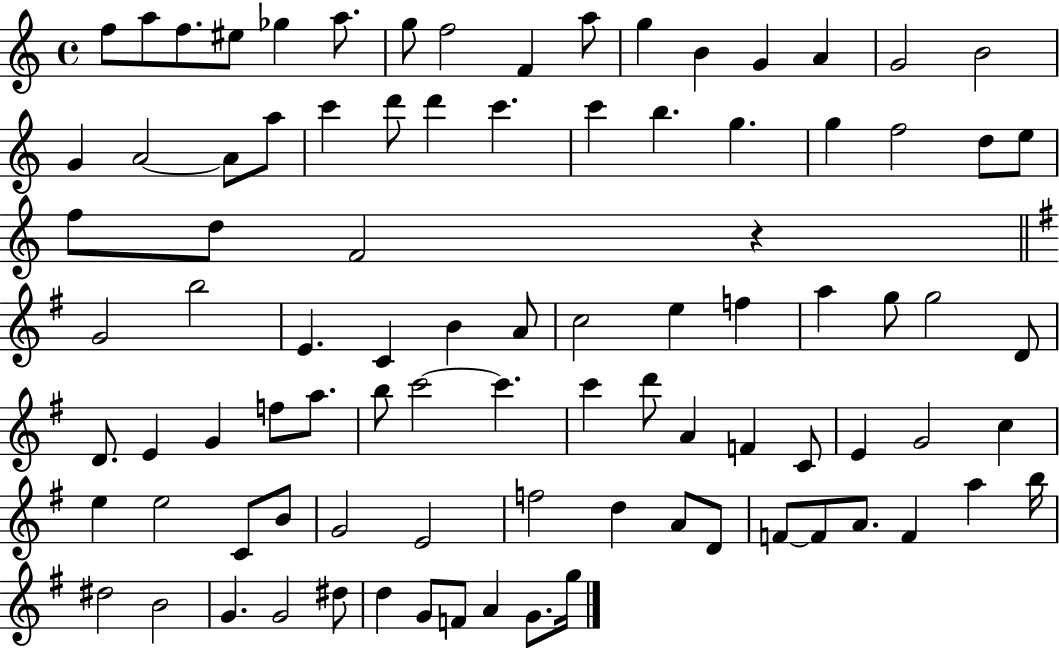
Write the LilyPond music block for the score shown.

{
  \clef treble
  \time 4/4
  \defaultTimeSignature
  \key c \major
  f''8 a''8 f''8. eis''8 ges''4 a''8. | g''8 f''2 f'4 a''8 | g''4 b'4 g'4 a'4 | g'2 b'2 | \break g'4 a'2~ a'8 a''8 | c'''4 d'''8 d'''4 c'''4. | c'''4 b''4. g''4. | g''4 f''2 d''8 e''8 | \break f''8 d''8 f'2 r4 | \bar "||" \break \key e \minor g'2 b''2 | e'4. c'4 b'4 a'8 | c''2 e''4 f''4 | a''4 g''8 g''2 d'8 | \break d'8. e'4 g'4 f''8 a''8. | b''8 c'''2~ c'''4. | c'''4 d'''8 a'4 f'4 c'8 | e'4 g'2 c''4 | \break e''4 e''2 c'8 b'8 | g'2 e'2 | f''2 d''4 a'8 d'8 | f'8~ f'8 a'8. f'4 a''4 b''16 | \break dis''2 b'2 | g'4. g'2 dis''8 | d''4 g'8 f'8 a'4 g'8. g''16 | \bar "|."
}